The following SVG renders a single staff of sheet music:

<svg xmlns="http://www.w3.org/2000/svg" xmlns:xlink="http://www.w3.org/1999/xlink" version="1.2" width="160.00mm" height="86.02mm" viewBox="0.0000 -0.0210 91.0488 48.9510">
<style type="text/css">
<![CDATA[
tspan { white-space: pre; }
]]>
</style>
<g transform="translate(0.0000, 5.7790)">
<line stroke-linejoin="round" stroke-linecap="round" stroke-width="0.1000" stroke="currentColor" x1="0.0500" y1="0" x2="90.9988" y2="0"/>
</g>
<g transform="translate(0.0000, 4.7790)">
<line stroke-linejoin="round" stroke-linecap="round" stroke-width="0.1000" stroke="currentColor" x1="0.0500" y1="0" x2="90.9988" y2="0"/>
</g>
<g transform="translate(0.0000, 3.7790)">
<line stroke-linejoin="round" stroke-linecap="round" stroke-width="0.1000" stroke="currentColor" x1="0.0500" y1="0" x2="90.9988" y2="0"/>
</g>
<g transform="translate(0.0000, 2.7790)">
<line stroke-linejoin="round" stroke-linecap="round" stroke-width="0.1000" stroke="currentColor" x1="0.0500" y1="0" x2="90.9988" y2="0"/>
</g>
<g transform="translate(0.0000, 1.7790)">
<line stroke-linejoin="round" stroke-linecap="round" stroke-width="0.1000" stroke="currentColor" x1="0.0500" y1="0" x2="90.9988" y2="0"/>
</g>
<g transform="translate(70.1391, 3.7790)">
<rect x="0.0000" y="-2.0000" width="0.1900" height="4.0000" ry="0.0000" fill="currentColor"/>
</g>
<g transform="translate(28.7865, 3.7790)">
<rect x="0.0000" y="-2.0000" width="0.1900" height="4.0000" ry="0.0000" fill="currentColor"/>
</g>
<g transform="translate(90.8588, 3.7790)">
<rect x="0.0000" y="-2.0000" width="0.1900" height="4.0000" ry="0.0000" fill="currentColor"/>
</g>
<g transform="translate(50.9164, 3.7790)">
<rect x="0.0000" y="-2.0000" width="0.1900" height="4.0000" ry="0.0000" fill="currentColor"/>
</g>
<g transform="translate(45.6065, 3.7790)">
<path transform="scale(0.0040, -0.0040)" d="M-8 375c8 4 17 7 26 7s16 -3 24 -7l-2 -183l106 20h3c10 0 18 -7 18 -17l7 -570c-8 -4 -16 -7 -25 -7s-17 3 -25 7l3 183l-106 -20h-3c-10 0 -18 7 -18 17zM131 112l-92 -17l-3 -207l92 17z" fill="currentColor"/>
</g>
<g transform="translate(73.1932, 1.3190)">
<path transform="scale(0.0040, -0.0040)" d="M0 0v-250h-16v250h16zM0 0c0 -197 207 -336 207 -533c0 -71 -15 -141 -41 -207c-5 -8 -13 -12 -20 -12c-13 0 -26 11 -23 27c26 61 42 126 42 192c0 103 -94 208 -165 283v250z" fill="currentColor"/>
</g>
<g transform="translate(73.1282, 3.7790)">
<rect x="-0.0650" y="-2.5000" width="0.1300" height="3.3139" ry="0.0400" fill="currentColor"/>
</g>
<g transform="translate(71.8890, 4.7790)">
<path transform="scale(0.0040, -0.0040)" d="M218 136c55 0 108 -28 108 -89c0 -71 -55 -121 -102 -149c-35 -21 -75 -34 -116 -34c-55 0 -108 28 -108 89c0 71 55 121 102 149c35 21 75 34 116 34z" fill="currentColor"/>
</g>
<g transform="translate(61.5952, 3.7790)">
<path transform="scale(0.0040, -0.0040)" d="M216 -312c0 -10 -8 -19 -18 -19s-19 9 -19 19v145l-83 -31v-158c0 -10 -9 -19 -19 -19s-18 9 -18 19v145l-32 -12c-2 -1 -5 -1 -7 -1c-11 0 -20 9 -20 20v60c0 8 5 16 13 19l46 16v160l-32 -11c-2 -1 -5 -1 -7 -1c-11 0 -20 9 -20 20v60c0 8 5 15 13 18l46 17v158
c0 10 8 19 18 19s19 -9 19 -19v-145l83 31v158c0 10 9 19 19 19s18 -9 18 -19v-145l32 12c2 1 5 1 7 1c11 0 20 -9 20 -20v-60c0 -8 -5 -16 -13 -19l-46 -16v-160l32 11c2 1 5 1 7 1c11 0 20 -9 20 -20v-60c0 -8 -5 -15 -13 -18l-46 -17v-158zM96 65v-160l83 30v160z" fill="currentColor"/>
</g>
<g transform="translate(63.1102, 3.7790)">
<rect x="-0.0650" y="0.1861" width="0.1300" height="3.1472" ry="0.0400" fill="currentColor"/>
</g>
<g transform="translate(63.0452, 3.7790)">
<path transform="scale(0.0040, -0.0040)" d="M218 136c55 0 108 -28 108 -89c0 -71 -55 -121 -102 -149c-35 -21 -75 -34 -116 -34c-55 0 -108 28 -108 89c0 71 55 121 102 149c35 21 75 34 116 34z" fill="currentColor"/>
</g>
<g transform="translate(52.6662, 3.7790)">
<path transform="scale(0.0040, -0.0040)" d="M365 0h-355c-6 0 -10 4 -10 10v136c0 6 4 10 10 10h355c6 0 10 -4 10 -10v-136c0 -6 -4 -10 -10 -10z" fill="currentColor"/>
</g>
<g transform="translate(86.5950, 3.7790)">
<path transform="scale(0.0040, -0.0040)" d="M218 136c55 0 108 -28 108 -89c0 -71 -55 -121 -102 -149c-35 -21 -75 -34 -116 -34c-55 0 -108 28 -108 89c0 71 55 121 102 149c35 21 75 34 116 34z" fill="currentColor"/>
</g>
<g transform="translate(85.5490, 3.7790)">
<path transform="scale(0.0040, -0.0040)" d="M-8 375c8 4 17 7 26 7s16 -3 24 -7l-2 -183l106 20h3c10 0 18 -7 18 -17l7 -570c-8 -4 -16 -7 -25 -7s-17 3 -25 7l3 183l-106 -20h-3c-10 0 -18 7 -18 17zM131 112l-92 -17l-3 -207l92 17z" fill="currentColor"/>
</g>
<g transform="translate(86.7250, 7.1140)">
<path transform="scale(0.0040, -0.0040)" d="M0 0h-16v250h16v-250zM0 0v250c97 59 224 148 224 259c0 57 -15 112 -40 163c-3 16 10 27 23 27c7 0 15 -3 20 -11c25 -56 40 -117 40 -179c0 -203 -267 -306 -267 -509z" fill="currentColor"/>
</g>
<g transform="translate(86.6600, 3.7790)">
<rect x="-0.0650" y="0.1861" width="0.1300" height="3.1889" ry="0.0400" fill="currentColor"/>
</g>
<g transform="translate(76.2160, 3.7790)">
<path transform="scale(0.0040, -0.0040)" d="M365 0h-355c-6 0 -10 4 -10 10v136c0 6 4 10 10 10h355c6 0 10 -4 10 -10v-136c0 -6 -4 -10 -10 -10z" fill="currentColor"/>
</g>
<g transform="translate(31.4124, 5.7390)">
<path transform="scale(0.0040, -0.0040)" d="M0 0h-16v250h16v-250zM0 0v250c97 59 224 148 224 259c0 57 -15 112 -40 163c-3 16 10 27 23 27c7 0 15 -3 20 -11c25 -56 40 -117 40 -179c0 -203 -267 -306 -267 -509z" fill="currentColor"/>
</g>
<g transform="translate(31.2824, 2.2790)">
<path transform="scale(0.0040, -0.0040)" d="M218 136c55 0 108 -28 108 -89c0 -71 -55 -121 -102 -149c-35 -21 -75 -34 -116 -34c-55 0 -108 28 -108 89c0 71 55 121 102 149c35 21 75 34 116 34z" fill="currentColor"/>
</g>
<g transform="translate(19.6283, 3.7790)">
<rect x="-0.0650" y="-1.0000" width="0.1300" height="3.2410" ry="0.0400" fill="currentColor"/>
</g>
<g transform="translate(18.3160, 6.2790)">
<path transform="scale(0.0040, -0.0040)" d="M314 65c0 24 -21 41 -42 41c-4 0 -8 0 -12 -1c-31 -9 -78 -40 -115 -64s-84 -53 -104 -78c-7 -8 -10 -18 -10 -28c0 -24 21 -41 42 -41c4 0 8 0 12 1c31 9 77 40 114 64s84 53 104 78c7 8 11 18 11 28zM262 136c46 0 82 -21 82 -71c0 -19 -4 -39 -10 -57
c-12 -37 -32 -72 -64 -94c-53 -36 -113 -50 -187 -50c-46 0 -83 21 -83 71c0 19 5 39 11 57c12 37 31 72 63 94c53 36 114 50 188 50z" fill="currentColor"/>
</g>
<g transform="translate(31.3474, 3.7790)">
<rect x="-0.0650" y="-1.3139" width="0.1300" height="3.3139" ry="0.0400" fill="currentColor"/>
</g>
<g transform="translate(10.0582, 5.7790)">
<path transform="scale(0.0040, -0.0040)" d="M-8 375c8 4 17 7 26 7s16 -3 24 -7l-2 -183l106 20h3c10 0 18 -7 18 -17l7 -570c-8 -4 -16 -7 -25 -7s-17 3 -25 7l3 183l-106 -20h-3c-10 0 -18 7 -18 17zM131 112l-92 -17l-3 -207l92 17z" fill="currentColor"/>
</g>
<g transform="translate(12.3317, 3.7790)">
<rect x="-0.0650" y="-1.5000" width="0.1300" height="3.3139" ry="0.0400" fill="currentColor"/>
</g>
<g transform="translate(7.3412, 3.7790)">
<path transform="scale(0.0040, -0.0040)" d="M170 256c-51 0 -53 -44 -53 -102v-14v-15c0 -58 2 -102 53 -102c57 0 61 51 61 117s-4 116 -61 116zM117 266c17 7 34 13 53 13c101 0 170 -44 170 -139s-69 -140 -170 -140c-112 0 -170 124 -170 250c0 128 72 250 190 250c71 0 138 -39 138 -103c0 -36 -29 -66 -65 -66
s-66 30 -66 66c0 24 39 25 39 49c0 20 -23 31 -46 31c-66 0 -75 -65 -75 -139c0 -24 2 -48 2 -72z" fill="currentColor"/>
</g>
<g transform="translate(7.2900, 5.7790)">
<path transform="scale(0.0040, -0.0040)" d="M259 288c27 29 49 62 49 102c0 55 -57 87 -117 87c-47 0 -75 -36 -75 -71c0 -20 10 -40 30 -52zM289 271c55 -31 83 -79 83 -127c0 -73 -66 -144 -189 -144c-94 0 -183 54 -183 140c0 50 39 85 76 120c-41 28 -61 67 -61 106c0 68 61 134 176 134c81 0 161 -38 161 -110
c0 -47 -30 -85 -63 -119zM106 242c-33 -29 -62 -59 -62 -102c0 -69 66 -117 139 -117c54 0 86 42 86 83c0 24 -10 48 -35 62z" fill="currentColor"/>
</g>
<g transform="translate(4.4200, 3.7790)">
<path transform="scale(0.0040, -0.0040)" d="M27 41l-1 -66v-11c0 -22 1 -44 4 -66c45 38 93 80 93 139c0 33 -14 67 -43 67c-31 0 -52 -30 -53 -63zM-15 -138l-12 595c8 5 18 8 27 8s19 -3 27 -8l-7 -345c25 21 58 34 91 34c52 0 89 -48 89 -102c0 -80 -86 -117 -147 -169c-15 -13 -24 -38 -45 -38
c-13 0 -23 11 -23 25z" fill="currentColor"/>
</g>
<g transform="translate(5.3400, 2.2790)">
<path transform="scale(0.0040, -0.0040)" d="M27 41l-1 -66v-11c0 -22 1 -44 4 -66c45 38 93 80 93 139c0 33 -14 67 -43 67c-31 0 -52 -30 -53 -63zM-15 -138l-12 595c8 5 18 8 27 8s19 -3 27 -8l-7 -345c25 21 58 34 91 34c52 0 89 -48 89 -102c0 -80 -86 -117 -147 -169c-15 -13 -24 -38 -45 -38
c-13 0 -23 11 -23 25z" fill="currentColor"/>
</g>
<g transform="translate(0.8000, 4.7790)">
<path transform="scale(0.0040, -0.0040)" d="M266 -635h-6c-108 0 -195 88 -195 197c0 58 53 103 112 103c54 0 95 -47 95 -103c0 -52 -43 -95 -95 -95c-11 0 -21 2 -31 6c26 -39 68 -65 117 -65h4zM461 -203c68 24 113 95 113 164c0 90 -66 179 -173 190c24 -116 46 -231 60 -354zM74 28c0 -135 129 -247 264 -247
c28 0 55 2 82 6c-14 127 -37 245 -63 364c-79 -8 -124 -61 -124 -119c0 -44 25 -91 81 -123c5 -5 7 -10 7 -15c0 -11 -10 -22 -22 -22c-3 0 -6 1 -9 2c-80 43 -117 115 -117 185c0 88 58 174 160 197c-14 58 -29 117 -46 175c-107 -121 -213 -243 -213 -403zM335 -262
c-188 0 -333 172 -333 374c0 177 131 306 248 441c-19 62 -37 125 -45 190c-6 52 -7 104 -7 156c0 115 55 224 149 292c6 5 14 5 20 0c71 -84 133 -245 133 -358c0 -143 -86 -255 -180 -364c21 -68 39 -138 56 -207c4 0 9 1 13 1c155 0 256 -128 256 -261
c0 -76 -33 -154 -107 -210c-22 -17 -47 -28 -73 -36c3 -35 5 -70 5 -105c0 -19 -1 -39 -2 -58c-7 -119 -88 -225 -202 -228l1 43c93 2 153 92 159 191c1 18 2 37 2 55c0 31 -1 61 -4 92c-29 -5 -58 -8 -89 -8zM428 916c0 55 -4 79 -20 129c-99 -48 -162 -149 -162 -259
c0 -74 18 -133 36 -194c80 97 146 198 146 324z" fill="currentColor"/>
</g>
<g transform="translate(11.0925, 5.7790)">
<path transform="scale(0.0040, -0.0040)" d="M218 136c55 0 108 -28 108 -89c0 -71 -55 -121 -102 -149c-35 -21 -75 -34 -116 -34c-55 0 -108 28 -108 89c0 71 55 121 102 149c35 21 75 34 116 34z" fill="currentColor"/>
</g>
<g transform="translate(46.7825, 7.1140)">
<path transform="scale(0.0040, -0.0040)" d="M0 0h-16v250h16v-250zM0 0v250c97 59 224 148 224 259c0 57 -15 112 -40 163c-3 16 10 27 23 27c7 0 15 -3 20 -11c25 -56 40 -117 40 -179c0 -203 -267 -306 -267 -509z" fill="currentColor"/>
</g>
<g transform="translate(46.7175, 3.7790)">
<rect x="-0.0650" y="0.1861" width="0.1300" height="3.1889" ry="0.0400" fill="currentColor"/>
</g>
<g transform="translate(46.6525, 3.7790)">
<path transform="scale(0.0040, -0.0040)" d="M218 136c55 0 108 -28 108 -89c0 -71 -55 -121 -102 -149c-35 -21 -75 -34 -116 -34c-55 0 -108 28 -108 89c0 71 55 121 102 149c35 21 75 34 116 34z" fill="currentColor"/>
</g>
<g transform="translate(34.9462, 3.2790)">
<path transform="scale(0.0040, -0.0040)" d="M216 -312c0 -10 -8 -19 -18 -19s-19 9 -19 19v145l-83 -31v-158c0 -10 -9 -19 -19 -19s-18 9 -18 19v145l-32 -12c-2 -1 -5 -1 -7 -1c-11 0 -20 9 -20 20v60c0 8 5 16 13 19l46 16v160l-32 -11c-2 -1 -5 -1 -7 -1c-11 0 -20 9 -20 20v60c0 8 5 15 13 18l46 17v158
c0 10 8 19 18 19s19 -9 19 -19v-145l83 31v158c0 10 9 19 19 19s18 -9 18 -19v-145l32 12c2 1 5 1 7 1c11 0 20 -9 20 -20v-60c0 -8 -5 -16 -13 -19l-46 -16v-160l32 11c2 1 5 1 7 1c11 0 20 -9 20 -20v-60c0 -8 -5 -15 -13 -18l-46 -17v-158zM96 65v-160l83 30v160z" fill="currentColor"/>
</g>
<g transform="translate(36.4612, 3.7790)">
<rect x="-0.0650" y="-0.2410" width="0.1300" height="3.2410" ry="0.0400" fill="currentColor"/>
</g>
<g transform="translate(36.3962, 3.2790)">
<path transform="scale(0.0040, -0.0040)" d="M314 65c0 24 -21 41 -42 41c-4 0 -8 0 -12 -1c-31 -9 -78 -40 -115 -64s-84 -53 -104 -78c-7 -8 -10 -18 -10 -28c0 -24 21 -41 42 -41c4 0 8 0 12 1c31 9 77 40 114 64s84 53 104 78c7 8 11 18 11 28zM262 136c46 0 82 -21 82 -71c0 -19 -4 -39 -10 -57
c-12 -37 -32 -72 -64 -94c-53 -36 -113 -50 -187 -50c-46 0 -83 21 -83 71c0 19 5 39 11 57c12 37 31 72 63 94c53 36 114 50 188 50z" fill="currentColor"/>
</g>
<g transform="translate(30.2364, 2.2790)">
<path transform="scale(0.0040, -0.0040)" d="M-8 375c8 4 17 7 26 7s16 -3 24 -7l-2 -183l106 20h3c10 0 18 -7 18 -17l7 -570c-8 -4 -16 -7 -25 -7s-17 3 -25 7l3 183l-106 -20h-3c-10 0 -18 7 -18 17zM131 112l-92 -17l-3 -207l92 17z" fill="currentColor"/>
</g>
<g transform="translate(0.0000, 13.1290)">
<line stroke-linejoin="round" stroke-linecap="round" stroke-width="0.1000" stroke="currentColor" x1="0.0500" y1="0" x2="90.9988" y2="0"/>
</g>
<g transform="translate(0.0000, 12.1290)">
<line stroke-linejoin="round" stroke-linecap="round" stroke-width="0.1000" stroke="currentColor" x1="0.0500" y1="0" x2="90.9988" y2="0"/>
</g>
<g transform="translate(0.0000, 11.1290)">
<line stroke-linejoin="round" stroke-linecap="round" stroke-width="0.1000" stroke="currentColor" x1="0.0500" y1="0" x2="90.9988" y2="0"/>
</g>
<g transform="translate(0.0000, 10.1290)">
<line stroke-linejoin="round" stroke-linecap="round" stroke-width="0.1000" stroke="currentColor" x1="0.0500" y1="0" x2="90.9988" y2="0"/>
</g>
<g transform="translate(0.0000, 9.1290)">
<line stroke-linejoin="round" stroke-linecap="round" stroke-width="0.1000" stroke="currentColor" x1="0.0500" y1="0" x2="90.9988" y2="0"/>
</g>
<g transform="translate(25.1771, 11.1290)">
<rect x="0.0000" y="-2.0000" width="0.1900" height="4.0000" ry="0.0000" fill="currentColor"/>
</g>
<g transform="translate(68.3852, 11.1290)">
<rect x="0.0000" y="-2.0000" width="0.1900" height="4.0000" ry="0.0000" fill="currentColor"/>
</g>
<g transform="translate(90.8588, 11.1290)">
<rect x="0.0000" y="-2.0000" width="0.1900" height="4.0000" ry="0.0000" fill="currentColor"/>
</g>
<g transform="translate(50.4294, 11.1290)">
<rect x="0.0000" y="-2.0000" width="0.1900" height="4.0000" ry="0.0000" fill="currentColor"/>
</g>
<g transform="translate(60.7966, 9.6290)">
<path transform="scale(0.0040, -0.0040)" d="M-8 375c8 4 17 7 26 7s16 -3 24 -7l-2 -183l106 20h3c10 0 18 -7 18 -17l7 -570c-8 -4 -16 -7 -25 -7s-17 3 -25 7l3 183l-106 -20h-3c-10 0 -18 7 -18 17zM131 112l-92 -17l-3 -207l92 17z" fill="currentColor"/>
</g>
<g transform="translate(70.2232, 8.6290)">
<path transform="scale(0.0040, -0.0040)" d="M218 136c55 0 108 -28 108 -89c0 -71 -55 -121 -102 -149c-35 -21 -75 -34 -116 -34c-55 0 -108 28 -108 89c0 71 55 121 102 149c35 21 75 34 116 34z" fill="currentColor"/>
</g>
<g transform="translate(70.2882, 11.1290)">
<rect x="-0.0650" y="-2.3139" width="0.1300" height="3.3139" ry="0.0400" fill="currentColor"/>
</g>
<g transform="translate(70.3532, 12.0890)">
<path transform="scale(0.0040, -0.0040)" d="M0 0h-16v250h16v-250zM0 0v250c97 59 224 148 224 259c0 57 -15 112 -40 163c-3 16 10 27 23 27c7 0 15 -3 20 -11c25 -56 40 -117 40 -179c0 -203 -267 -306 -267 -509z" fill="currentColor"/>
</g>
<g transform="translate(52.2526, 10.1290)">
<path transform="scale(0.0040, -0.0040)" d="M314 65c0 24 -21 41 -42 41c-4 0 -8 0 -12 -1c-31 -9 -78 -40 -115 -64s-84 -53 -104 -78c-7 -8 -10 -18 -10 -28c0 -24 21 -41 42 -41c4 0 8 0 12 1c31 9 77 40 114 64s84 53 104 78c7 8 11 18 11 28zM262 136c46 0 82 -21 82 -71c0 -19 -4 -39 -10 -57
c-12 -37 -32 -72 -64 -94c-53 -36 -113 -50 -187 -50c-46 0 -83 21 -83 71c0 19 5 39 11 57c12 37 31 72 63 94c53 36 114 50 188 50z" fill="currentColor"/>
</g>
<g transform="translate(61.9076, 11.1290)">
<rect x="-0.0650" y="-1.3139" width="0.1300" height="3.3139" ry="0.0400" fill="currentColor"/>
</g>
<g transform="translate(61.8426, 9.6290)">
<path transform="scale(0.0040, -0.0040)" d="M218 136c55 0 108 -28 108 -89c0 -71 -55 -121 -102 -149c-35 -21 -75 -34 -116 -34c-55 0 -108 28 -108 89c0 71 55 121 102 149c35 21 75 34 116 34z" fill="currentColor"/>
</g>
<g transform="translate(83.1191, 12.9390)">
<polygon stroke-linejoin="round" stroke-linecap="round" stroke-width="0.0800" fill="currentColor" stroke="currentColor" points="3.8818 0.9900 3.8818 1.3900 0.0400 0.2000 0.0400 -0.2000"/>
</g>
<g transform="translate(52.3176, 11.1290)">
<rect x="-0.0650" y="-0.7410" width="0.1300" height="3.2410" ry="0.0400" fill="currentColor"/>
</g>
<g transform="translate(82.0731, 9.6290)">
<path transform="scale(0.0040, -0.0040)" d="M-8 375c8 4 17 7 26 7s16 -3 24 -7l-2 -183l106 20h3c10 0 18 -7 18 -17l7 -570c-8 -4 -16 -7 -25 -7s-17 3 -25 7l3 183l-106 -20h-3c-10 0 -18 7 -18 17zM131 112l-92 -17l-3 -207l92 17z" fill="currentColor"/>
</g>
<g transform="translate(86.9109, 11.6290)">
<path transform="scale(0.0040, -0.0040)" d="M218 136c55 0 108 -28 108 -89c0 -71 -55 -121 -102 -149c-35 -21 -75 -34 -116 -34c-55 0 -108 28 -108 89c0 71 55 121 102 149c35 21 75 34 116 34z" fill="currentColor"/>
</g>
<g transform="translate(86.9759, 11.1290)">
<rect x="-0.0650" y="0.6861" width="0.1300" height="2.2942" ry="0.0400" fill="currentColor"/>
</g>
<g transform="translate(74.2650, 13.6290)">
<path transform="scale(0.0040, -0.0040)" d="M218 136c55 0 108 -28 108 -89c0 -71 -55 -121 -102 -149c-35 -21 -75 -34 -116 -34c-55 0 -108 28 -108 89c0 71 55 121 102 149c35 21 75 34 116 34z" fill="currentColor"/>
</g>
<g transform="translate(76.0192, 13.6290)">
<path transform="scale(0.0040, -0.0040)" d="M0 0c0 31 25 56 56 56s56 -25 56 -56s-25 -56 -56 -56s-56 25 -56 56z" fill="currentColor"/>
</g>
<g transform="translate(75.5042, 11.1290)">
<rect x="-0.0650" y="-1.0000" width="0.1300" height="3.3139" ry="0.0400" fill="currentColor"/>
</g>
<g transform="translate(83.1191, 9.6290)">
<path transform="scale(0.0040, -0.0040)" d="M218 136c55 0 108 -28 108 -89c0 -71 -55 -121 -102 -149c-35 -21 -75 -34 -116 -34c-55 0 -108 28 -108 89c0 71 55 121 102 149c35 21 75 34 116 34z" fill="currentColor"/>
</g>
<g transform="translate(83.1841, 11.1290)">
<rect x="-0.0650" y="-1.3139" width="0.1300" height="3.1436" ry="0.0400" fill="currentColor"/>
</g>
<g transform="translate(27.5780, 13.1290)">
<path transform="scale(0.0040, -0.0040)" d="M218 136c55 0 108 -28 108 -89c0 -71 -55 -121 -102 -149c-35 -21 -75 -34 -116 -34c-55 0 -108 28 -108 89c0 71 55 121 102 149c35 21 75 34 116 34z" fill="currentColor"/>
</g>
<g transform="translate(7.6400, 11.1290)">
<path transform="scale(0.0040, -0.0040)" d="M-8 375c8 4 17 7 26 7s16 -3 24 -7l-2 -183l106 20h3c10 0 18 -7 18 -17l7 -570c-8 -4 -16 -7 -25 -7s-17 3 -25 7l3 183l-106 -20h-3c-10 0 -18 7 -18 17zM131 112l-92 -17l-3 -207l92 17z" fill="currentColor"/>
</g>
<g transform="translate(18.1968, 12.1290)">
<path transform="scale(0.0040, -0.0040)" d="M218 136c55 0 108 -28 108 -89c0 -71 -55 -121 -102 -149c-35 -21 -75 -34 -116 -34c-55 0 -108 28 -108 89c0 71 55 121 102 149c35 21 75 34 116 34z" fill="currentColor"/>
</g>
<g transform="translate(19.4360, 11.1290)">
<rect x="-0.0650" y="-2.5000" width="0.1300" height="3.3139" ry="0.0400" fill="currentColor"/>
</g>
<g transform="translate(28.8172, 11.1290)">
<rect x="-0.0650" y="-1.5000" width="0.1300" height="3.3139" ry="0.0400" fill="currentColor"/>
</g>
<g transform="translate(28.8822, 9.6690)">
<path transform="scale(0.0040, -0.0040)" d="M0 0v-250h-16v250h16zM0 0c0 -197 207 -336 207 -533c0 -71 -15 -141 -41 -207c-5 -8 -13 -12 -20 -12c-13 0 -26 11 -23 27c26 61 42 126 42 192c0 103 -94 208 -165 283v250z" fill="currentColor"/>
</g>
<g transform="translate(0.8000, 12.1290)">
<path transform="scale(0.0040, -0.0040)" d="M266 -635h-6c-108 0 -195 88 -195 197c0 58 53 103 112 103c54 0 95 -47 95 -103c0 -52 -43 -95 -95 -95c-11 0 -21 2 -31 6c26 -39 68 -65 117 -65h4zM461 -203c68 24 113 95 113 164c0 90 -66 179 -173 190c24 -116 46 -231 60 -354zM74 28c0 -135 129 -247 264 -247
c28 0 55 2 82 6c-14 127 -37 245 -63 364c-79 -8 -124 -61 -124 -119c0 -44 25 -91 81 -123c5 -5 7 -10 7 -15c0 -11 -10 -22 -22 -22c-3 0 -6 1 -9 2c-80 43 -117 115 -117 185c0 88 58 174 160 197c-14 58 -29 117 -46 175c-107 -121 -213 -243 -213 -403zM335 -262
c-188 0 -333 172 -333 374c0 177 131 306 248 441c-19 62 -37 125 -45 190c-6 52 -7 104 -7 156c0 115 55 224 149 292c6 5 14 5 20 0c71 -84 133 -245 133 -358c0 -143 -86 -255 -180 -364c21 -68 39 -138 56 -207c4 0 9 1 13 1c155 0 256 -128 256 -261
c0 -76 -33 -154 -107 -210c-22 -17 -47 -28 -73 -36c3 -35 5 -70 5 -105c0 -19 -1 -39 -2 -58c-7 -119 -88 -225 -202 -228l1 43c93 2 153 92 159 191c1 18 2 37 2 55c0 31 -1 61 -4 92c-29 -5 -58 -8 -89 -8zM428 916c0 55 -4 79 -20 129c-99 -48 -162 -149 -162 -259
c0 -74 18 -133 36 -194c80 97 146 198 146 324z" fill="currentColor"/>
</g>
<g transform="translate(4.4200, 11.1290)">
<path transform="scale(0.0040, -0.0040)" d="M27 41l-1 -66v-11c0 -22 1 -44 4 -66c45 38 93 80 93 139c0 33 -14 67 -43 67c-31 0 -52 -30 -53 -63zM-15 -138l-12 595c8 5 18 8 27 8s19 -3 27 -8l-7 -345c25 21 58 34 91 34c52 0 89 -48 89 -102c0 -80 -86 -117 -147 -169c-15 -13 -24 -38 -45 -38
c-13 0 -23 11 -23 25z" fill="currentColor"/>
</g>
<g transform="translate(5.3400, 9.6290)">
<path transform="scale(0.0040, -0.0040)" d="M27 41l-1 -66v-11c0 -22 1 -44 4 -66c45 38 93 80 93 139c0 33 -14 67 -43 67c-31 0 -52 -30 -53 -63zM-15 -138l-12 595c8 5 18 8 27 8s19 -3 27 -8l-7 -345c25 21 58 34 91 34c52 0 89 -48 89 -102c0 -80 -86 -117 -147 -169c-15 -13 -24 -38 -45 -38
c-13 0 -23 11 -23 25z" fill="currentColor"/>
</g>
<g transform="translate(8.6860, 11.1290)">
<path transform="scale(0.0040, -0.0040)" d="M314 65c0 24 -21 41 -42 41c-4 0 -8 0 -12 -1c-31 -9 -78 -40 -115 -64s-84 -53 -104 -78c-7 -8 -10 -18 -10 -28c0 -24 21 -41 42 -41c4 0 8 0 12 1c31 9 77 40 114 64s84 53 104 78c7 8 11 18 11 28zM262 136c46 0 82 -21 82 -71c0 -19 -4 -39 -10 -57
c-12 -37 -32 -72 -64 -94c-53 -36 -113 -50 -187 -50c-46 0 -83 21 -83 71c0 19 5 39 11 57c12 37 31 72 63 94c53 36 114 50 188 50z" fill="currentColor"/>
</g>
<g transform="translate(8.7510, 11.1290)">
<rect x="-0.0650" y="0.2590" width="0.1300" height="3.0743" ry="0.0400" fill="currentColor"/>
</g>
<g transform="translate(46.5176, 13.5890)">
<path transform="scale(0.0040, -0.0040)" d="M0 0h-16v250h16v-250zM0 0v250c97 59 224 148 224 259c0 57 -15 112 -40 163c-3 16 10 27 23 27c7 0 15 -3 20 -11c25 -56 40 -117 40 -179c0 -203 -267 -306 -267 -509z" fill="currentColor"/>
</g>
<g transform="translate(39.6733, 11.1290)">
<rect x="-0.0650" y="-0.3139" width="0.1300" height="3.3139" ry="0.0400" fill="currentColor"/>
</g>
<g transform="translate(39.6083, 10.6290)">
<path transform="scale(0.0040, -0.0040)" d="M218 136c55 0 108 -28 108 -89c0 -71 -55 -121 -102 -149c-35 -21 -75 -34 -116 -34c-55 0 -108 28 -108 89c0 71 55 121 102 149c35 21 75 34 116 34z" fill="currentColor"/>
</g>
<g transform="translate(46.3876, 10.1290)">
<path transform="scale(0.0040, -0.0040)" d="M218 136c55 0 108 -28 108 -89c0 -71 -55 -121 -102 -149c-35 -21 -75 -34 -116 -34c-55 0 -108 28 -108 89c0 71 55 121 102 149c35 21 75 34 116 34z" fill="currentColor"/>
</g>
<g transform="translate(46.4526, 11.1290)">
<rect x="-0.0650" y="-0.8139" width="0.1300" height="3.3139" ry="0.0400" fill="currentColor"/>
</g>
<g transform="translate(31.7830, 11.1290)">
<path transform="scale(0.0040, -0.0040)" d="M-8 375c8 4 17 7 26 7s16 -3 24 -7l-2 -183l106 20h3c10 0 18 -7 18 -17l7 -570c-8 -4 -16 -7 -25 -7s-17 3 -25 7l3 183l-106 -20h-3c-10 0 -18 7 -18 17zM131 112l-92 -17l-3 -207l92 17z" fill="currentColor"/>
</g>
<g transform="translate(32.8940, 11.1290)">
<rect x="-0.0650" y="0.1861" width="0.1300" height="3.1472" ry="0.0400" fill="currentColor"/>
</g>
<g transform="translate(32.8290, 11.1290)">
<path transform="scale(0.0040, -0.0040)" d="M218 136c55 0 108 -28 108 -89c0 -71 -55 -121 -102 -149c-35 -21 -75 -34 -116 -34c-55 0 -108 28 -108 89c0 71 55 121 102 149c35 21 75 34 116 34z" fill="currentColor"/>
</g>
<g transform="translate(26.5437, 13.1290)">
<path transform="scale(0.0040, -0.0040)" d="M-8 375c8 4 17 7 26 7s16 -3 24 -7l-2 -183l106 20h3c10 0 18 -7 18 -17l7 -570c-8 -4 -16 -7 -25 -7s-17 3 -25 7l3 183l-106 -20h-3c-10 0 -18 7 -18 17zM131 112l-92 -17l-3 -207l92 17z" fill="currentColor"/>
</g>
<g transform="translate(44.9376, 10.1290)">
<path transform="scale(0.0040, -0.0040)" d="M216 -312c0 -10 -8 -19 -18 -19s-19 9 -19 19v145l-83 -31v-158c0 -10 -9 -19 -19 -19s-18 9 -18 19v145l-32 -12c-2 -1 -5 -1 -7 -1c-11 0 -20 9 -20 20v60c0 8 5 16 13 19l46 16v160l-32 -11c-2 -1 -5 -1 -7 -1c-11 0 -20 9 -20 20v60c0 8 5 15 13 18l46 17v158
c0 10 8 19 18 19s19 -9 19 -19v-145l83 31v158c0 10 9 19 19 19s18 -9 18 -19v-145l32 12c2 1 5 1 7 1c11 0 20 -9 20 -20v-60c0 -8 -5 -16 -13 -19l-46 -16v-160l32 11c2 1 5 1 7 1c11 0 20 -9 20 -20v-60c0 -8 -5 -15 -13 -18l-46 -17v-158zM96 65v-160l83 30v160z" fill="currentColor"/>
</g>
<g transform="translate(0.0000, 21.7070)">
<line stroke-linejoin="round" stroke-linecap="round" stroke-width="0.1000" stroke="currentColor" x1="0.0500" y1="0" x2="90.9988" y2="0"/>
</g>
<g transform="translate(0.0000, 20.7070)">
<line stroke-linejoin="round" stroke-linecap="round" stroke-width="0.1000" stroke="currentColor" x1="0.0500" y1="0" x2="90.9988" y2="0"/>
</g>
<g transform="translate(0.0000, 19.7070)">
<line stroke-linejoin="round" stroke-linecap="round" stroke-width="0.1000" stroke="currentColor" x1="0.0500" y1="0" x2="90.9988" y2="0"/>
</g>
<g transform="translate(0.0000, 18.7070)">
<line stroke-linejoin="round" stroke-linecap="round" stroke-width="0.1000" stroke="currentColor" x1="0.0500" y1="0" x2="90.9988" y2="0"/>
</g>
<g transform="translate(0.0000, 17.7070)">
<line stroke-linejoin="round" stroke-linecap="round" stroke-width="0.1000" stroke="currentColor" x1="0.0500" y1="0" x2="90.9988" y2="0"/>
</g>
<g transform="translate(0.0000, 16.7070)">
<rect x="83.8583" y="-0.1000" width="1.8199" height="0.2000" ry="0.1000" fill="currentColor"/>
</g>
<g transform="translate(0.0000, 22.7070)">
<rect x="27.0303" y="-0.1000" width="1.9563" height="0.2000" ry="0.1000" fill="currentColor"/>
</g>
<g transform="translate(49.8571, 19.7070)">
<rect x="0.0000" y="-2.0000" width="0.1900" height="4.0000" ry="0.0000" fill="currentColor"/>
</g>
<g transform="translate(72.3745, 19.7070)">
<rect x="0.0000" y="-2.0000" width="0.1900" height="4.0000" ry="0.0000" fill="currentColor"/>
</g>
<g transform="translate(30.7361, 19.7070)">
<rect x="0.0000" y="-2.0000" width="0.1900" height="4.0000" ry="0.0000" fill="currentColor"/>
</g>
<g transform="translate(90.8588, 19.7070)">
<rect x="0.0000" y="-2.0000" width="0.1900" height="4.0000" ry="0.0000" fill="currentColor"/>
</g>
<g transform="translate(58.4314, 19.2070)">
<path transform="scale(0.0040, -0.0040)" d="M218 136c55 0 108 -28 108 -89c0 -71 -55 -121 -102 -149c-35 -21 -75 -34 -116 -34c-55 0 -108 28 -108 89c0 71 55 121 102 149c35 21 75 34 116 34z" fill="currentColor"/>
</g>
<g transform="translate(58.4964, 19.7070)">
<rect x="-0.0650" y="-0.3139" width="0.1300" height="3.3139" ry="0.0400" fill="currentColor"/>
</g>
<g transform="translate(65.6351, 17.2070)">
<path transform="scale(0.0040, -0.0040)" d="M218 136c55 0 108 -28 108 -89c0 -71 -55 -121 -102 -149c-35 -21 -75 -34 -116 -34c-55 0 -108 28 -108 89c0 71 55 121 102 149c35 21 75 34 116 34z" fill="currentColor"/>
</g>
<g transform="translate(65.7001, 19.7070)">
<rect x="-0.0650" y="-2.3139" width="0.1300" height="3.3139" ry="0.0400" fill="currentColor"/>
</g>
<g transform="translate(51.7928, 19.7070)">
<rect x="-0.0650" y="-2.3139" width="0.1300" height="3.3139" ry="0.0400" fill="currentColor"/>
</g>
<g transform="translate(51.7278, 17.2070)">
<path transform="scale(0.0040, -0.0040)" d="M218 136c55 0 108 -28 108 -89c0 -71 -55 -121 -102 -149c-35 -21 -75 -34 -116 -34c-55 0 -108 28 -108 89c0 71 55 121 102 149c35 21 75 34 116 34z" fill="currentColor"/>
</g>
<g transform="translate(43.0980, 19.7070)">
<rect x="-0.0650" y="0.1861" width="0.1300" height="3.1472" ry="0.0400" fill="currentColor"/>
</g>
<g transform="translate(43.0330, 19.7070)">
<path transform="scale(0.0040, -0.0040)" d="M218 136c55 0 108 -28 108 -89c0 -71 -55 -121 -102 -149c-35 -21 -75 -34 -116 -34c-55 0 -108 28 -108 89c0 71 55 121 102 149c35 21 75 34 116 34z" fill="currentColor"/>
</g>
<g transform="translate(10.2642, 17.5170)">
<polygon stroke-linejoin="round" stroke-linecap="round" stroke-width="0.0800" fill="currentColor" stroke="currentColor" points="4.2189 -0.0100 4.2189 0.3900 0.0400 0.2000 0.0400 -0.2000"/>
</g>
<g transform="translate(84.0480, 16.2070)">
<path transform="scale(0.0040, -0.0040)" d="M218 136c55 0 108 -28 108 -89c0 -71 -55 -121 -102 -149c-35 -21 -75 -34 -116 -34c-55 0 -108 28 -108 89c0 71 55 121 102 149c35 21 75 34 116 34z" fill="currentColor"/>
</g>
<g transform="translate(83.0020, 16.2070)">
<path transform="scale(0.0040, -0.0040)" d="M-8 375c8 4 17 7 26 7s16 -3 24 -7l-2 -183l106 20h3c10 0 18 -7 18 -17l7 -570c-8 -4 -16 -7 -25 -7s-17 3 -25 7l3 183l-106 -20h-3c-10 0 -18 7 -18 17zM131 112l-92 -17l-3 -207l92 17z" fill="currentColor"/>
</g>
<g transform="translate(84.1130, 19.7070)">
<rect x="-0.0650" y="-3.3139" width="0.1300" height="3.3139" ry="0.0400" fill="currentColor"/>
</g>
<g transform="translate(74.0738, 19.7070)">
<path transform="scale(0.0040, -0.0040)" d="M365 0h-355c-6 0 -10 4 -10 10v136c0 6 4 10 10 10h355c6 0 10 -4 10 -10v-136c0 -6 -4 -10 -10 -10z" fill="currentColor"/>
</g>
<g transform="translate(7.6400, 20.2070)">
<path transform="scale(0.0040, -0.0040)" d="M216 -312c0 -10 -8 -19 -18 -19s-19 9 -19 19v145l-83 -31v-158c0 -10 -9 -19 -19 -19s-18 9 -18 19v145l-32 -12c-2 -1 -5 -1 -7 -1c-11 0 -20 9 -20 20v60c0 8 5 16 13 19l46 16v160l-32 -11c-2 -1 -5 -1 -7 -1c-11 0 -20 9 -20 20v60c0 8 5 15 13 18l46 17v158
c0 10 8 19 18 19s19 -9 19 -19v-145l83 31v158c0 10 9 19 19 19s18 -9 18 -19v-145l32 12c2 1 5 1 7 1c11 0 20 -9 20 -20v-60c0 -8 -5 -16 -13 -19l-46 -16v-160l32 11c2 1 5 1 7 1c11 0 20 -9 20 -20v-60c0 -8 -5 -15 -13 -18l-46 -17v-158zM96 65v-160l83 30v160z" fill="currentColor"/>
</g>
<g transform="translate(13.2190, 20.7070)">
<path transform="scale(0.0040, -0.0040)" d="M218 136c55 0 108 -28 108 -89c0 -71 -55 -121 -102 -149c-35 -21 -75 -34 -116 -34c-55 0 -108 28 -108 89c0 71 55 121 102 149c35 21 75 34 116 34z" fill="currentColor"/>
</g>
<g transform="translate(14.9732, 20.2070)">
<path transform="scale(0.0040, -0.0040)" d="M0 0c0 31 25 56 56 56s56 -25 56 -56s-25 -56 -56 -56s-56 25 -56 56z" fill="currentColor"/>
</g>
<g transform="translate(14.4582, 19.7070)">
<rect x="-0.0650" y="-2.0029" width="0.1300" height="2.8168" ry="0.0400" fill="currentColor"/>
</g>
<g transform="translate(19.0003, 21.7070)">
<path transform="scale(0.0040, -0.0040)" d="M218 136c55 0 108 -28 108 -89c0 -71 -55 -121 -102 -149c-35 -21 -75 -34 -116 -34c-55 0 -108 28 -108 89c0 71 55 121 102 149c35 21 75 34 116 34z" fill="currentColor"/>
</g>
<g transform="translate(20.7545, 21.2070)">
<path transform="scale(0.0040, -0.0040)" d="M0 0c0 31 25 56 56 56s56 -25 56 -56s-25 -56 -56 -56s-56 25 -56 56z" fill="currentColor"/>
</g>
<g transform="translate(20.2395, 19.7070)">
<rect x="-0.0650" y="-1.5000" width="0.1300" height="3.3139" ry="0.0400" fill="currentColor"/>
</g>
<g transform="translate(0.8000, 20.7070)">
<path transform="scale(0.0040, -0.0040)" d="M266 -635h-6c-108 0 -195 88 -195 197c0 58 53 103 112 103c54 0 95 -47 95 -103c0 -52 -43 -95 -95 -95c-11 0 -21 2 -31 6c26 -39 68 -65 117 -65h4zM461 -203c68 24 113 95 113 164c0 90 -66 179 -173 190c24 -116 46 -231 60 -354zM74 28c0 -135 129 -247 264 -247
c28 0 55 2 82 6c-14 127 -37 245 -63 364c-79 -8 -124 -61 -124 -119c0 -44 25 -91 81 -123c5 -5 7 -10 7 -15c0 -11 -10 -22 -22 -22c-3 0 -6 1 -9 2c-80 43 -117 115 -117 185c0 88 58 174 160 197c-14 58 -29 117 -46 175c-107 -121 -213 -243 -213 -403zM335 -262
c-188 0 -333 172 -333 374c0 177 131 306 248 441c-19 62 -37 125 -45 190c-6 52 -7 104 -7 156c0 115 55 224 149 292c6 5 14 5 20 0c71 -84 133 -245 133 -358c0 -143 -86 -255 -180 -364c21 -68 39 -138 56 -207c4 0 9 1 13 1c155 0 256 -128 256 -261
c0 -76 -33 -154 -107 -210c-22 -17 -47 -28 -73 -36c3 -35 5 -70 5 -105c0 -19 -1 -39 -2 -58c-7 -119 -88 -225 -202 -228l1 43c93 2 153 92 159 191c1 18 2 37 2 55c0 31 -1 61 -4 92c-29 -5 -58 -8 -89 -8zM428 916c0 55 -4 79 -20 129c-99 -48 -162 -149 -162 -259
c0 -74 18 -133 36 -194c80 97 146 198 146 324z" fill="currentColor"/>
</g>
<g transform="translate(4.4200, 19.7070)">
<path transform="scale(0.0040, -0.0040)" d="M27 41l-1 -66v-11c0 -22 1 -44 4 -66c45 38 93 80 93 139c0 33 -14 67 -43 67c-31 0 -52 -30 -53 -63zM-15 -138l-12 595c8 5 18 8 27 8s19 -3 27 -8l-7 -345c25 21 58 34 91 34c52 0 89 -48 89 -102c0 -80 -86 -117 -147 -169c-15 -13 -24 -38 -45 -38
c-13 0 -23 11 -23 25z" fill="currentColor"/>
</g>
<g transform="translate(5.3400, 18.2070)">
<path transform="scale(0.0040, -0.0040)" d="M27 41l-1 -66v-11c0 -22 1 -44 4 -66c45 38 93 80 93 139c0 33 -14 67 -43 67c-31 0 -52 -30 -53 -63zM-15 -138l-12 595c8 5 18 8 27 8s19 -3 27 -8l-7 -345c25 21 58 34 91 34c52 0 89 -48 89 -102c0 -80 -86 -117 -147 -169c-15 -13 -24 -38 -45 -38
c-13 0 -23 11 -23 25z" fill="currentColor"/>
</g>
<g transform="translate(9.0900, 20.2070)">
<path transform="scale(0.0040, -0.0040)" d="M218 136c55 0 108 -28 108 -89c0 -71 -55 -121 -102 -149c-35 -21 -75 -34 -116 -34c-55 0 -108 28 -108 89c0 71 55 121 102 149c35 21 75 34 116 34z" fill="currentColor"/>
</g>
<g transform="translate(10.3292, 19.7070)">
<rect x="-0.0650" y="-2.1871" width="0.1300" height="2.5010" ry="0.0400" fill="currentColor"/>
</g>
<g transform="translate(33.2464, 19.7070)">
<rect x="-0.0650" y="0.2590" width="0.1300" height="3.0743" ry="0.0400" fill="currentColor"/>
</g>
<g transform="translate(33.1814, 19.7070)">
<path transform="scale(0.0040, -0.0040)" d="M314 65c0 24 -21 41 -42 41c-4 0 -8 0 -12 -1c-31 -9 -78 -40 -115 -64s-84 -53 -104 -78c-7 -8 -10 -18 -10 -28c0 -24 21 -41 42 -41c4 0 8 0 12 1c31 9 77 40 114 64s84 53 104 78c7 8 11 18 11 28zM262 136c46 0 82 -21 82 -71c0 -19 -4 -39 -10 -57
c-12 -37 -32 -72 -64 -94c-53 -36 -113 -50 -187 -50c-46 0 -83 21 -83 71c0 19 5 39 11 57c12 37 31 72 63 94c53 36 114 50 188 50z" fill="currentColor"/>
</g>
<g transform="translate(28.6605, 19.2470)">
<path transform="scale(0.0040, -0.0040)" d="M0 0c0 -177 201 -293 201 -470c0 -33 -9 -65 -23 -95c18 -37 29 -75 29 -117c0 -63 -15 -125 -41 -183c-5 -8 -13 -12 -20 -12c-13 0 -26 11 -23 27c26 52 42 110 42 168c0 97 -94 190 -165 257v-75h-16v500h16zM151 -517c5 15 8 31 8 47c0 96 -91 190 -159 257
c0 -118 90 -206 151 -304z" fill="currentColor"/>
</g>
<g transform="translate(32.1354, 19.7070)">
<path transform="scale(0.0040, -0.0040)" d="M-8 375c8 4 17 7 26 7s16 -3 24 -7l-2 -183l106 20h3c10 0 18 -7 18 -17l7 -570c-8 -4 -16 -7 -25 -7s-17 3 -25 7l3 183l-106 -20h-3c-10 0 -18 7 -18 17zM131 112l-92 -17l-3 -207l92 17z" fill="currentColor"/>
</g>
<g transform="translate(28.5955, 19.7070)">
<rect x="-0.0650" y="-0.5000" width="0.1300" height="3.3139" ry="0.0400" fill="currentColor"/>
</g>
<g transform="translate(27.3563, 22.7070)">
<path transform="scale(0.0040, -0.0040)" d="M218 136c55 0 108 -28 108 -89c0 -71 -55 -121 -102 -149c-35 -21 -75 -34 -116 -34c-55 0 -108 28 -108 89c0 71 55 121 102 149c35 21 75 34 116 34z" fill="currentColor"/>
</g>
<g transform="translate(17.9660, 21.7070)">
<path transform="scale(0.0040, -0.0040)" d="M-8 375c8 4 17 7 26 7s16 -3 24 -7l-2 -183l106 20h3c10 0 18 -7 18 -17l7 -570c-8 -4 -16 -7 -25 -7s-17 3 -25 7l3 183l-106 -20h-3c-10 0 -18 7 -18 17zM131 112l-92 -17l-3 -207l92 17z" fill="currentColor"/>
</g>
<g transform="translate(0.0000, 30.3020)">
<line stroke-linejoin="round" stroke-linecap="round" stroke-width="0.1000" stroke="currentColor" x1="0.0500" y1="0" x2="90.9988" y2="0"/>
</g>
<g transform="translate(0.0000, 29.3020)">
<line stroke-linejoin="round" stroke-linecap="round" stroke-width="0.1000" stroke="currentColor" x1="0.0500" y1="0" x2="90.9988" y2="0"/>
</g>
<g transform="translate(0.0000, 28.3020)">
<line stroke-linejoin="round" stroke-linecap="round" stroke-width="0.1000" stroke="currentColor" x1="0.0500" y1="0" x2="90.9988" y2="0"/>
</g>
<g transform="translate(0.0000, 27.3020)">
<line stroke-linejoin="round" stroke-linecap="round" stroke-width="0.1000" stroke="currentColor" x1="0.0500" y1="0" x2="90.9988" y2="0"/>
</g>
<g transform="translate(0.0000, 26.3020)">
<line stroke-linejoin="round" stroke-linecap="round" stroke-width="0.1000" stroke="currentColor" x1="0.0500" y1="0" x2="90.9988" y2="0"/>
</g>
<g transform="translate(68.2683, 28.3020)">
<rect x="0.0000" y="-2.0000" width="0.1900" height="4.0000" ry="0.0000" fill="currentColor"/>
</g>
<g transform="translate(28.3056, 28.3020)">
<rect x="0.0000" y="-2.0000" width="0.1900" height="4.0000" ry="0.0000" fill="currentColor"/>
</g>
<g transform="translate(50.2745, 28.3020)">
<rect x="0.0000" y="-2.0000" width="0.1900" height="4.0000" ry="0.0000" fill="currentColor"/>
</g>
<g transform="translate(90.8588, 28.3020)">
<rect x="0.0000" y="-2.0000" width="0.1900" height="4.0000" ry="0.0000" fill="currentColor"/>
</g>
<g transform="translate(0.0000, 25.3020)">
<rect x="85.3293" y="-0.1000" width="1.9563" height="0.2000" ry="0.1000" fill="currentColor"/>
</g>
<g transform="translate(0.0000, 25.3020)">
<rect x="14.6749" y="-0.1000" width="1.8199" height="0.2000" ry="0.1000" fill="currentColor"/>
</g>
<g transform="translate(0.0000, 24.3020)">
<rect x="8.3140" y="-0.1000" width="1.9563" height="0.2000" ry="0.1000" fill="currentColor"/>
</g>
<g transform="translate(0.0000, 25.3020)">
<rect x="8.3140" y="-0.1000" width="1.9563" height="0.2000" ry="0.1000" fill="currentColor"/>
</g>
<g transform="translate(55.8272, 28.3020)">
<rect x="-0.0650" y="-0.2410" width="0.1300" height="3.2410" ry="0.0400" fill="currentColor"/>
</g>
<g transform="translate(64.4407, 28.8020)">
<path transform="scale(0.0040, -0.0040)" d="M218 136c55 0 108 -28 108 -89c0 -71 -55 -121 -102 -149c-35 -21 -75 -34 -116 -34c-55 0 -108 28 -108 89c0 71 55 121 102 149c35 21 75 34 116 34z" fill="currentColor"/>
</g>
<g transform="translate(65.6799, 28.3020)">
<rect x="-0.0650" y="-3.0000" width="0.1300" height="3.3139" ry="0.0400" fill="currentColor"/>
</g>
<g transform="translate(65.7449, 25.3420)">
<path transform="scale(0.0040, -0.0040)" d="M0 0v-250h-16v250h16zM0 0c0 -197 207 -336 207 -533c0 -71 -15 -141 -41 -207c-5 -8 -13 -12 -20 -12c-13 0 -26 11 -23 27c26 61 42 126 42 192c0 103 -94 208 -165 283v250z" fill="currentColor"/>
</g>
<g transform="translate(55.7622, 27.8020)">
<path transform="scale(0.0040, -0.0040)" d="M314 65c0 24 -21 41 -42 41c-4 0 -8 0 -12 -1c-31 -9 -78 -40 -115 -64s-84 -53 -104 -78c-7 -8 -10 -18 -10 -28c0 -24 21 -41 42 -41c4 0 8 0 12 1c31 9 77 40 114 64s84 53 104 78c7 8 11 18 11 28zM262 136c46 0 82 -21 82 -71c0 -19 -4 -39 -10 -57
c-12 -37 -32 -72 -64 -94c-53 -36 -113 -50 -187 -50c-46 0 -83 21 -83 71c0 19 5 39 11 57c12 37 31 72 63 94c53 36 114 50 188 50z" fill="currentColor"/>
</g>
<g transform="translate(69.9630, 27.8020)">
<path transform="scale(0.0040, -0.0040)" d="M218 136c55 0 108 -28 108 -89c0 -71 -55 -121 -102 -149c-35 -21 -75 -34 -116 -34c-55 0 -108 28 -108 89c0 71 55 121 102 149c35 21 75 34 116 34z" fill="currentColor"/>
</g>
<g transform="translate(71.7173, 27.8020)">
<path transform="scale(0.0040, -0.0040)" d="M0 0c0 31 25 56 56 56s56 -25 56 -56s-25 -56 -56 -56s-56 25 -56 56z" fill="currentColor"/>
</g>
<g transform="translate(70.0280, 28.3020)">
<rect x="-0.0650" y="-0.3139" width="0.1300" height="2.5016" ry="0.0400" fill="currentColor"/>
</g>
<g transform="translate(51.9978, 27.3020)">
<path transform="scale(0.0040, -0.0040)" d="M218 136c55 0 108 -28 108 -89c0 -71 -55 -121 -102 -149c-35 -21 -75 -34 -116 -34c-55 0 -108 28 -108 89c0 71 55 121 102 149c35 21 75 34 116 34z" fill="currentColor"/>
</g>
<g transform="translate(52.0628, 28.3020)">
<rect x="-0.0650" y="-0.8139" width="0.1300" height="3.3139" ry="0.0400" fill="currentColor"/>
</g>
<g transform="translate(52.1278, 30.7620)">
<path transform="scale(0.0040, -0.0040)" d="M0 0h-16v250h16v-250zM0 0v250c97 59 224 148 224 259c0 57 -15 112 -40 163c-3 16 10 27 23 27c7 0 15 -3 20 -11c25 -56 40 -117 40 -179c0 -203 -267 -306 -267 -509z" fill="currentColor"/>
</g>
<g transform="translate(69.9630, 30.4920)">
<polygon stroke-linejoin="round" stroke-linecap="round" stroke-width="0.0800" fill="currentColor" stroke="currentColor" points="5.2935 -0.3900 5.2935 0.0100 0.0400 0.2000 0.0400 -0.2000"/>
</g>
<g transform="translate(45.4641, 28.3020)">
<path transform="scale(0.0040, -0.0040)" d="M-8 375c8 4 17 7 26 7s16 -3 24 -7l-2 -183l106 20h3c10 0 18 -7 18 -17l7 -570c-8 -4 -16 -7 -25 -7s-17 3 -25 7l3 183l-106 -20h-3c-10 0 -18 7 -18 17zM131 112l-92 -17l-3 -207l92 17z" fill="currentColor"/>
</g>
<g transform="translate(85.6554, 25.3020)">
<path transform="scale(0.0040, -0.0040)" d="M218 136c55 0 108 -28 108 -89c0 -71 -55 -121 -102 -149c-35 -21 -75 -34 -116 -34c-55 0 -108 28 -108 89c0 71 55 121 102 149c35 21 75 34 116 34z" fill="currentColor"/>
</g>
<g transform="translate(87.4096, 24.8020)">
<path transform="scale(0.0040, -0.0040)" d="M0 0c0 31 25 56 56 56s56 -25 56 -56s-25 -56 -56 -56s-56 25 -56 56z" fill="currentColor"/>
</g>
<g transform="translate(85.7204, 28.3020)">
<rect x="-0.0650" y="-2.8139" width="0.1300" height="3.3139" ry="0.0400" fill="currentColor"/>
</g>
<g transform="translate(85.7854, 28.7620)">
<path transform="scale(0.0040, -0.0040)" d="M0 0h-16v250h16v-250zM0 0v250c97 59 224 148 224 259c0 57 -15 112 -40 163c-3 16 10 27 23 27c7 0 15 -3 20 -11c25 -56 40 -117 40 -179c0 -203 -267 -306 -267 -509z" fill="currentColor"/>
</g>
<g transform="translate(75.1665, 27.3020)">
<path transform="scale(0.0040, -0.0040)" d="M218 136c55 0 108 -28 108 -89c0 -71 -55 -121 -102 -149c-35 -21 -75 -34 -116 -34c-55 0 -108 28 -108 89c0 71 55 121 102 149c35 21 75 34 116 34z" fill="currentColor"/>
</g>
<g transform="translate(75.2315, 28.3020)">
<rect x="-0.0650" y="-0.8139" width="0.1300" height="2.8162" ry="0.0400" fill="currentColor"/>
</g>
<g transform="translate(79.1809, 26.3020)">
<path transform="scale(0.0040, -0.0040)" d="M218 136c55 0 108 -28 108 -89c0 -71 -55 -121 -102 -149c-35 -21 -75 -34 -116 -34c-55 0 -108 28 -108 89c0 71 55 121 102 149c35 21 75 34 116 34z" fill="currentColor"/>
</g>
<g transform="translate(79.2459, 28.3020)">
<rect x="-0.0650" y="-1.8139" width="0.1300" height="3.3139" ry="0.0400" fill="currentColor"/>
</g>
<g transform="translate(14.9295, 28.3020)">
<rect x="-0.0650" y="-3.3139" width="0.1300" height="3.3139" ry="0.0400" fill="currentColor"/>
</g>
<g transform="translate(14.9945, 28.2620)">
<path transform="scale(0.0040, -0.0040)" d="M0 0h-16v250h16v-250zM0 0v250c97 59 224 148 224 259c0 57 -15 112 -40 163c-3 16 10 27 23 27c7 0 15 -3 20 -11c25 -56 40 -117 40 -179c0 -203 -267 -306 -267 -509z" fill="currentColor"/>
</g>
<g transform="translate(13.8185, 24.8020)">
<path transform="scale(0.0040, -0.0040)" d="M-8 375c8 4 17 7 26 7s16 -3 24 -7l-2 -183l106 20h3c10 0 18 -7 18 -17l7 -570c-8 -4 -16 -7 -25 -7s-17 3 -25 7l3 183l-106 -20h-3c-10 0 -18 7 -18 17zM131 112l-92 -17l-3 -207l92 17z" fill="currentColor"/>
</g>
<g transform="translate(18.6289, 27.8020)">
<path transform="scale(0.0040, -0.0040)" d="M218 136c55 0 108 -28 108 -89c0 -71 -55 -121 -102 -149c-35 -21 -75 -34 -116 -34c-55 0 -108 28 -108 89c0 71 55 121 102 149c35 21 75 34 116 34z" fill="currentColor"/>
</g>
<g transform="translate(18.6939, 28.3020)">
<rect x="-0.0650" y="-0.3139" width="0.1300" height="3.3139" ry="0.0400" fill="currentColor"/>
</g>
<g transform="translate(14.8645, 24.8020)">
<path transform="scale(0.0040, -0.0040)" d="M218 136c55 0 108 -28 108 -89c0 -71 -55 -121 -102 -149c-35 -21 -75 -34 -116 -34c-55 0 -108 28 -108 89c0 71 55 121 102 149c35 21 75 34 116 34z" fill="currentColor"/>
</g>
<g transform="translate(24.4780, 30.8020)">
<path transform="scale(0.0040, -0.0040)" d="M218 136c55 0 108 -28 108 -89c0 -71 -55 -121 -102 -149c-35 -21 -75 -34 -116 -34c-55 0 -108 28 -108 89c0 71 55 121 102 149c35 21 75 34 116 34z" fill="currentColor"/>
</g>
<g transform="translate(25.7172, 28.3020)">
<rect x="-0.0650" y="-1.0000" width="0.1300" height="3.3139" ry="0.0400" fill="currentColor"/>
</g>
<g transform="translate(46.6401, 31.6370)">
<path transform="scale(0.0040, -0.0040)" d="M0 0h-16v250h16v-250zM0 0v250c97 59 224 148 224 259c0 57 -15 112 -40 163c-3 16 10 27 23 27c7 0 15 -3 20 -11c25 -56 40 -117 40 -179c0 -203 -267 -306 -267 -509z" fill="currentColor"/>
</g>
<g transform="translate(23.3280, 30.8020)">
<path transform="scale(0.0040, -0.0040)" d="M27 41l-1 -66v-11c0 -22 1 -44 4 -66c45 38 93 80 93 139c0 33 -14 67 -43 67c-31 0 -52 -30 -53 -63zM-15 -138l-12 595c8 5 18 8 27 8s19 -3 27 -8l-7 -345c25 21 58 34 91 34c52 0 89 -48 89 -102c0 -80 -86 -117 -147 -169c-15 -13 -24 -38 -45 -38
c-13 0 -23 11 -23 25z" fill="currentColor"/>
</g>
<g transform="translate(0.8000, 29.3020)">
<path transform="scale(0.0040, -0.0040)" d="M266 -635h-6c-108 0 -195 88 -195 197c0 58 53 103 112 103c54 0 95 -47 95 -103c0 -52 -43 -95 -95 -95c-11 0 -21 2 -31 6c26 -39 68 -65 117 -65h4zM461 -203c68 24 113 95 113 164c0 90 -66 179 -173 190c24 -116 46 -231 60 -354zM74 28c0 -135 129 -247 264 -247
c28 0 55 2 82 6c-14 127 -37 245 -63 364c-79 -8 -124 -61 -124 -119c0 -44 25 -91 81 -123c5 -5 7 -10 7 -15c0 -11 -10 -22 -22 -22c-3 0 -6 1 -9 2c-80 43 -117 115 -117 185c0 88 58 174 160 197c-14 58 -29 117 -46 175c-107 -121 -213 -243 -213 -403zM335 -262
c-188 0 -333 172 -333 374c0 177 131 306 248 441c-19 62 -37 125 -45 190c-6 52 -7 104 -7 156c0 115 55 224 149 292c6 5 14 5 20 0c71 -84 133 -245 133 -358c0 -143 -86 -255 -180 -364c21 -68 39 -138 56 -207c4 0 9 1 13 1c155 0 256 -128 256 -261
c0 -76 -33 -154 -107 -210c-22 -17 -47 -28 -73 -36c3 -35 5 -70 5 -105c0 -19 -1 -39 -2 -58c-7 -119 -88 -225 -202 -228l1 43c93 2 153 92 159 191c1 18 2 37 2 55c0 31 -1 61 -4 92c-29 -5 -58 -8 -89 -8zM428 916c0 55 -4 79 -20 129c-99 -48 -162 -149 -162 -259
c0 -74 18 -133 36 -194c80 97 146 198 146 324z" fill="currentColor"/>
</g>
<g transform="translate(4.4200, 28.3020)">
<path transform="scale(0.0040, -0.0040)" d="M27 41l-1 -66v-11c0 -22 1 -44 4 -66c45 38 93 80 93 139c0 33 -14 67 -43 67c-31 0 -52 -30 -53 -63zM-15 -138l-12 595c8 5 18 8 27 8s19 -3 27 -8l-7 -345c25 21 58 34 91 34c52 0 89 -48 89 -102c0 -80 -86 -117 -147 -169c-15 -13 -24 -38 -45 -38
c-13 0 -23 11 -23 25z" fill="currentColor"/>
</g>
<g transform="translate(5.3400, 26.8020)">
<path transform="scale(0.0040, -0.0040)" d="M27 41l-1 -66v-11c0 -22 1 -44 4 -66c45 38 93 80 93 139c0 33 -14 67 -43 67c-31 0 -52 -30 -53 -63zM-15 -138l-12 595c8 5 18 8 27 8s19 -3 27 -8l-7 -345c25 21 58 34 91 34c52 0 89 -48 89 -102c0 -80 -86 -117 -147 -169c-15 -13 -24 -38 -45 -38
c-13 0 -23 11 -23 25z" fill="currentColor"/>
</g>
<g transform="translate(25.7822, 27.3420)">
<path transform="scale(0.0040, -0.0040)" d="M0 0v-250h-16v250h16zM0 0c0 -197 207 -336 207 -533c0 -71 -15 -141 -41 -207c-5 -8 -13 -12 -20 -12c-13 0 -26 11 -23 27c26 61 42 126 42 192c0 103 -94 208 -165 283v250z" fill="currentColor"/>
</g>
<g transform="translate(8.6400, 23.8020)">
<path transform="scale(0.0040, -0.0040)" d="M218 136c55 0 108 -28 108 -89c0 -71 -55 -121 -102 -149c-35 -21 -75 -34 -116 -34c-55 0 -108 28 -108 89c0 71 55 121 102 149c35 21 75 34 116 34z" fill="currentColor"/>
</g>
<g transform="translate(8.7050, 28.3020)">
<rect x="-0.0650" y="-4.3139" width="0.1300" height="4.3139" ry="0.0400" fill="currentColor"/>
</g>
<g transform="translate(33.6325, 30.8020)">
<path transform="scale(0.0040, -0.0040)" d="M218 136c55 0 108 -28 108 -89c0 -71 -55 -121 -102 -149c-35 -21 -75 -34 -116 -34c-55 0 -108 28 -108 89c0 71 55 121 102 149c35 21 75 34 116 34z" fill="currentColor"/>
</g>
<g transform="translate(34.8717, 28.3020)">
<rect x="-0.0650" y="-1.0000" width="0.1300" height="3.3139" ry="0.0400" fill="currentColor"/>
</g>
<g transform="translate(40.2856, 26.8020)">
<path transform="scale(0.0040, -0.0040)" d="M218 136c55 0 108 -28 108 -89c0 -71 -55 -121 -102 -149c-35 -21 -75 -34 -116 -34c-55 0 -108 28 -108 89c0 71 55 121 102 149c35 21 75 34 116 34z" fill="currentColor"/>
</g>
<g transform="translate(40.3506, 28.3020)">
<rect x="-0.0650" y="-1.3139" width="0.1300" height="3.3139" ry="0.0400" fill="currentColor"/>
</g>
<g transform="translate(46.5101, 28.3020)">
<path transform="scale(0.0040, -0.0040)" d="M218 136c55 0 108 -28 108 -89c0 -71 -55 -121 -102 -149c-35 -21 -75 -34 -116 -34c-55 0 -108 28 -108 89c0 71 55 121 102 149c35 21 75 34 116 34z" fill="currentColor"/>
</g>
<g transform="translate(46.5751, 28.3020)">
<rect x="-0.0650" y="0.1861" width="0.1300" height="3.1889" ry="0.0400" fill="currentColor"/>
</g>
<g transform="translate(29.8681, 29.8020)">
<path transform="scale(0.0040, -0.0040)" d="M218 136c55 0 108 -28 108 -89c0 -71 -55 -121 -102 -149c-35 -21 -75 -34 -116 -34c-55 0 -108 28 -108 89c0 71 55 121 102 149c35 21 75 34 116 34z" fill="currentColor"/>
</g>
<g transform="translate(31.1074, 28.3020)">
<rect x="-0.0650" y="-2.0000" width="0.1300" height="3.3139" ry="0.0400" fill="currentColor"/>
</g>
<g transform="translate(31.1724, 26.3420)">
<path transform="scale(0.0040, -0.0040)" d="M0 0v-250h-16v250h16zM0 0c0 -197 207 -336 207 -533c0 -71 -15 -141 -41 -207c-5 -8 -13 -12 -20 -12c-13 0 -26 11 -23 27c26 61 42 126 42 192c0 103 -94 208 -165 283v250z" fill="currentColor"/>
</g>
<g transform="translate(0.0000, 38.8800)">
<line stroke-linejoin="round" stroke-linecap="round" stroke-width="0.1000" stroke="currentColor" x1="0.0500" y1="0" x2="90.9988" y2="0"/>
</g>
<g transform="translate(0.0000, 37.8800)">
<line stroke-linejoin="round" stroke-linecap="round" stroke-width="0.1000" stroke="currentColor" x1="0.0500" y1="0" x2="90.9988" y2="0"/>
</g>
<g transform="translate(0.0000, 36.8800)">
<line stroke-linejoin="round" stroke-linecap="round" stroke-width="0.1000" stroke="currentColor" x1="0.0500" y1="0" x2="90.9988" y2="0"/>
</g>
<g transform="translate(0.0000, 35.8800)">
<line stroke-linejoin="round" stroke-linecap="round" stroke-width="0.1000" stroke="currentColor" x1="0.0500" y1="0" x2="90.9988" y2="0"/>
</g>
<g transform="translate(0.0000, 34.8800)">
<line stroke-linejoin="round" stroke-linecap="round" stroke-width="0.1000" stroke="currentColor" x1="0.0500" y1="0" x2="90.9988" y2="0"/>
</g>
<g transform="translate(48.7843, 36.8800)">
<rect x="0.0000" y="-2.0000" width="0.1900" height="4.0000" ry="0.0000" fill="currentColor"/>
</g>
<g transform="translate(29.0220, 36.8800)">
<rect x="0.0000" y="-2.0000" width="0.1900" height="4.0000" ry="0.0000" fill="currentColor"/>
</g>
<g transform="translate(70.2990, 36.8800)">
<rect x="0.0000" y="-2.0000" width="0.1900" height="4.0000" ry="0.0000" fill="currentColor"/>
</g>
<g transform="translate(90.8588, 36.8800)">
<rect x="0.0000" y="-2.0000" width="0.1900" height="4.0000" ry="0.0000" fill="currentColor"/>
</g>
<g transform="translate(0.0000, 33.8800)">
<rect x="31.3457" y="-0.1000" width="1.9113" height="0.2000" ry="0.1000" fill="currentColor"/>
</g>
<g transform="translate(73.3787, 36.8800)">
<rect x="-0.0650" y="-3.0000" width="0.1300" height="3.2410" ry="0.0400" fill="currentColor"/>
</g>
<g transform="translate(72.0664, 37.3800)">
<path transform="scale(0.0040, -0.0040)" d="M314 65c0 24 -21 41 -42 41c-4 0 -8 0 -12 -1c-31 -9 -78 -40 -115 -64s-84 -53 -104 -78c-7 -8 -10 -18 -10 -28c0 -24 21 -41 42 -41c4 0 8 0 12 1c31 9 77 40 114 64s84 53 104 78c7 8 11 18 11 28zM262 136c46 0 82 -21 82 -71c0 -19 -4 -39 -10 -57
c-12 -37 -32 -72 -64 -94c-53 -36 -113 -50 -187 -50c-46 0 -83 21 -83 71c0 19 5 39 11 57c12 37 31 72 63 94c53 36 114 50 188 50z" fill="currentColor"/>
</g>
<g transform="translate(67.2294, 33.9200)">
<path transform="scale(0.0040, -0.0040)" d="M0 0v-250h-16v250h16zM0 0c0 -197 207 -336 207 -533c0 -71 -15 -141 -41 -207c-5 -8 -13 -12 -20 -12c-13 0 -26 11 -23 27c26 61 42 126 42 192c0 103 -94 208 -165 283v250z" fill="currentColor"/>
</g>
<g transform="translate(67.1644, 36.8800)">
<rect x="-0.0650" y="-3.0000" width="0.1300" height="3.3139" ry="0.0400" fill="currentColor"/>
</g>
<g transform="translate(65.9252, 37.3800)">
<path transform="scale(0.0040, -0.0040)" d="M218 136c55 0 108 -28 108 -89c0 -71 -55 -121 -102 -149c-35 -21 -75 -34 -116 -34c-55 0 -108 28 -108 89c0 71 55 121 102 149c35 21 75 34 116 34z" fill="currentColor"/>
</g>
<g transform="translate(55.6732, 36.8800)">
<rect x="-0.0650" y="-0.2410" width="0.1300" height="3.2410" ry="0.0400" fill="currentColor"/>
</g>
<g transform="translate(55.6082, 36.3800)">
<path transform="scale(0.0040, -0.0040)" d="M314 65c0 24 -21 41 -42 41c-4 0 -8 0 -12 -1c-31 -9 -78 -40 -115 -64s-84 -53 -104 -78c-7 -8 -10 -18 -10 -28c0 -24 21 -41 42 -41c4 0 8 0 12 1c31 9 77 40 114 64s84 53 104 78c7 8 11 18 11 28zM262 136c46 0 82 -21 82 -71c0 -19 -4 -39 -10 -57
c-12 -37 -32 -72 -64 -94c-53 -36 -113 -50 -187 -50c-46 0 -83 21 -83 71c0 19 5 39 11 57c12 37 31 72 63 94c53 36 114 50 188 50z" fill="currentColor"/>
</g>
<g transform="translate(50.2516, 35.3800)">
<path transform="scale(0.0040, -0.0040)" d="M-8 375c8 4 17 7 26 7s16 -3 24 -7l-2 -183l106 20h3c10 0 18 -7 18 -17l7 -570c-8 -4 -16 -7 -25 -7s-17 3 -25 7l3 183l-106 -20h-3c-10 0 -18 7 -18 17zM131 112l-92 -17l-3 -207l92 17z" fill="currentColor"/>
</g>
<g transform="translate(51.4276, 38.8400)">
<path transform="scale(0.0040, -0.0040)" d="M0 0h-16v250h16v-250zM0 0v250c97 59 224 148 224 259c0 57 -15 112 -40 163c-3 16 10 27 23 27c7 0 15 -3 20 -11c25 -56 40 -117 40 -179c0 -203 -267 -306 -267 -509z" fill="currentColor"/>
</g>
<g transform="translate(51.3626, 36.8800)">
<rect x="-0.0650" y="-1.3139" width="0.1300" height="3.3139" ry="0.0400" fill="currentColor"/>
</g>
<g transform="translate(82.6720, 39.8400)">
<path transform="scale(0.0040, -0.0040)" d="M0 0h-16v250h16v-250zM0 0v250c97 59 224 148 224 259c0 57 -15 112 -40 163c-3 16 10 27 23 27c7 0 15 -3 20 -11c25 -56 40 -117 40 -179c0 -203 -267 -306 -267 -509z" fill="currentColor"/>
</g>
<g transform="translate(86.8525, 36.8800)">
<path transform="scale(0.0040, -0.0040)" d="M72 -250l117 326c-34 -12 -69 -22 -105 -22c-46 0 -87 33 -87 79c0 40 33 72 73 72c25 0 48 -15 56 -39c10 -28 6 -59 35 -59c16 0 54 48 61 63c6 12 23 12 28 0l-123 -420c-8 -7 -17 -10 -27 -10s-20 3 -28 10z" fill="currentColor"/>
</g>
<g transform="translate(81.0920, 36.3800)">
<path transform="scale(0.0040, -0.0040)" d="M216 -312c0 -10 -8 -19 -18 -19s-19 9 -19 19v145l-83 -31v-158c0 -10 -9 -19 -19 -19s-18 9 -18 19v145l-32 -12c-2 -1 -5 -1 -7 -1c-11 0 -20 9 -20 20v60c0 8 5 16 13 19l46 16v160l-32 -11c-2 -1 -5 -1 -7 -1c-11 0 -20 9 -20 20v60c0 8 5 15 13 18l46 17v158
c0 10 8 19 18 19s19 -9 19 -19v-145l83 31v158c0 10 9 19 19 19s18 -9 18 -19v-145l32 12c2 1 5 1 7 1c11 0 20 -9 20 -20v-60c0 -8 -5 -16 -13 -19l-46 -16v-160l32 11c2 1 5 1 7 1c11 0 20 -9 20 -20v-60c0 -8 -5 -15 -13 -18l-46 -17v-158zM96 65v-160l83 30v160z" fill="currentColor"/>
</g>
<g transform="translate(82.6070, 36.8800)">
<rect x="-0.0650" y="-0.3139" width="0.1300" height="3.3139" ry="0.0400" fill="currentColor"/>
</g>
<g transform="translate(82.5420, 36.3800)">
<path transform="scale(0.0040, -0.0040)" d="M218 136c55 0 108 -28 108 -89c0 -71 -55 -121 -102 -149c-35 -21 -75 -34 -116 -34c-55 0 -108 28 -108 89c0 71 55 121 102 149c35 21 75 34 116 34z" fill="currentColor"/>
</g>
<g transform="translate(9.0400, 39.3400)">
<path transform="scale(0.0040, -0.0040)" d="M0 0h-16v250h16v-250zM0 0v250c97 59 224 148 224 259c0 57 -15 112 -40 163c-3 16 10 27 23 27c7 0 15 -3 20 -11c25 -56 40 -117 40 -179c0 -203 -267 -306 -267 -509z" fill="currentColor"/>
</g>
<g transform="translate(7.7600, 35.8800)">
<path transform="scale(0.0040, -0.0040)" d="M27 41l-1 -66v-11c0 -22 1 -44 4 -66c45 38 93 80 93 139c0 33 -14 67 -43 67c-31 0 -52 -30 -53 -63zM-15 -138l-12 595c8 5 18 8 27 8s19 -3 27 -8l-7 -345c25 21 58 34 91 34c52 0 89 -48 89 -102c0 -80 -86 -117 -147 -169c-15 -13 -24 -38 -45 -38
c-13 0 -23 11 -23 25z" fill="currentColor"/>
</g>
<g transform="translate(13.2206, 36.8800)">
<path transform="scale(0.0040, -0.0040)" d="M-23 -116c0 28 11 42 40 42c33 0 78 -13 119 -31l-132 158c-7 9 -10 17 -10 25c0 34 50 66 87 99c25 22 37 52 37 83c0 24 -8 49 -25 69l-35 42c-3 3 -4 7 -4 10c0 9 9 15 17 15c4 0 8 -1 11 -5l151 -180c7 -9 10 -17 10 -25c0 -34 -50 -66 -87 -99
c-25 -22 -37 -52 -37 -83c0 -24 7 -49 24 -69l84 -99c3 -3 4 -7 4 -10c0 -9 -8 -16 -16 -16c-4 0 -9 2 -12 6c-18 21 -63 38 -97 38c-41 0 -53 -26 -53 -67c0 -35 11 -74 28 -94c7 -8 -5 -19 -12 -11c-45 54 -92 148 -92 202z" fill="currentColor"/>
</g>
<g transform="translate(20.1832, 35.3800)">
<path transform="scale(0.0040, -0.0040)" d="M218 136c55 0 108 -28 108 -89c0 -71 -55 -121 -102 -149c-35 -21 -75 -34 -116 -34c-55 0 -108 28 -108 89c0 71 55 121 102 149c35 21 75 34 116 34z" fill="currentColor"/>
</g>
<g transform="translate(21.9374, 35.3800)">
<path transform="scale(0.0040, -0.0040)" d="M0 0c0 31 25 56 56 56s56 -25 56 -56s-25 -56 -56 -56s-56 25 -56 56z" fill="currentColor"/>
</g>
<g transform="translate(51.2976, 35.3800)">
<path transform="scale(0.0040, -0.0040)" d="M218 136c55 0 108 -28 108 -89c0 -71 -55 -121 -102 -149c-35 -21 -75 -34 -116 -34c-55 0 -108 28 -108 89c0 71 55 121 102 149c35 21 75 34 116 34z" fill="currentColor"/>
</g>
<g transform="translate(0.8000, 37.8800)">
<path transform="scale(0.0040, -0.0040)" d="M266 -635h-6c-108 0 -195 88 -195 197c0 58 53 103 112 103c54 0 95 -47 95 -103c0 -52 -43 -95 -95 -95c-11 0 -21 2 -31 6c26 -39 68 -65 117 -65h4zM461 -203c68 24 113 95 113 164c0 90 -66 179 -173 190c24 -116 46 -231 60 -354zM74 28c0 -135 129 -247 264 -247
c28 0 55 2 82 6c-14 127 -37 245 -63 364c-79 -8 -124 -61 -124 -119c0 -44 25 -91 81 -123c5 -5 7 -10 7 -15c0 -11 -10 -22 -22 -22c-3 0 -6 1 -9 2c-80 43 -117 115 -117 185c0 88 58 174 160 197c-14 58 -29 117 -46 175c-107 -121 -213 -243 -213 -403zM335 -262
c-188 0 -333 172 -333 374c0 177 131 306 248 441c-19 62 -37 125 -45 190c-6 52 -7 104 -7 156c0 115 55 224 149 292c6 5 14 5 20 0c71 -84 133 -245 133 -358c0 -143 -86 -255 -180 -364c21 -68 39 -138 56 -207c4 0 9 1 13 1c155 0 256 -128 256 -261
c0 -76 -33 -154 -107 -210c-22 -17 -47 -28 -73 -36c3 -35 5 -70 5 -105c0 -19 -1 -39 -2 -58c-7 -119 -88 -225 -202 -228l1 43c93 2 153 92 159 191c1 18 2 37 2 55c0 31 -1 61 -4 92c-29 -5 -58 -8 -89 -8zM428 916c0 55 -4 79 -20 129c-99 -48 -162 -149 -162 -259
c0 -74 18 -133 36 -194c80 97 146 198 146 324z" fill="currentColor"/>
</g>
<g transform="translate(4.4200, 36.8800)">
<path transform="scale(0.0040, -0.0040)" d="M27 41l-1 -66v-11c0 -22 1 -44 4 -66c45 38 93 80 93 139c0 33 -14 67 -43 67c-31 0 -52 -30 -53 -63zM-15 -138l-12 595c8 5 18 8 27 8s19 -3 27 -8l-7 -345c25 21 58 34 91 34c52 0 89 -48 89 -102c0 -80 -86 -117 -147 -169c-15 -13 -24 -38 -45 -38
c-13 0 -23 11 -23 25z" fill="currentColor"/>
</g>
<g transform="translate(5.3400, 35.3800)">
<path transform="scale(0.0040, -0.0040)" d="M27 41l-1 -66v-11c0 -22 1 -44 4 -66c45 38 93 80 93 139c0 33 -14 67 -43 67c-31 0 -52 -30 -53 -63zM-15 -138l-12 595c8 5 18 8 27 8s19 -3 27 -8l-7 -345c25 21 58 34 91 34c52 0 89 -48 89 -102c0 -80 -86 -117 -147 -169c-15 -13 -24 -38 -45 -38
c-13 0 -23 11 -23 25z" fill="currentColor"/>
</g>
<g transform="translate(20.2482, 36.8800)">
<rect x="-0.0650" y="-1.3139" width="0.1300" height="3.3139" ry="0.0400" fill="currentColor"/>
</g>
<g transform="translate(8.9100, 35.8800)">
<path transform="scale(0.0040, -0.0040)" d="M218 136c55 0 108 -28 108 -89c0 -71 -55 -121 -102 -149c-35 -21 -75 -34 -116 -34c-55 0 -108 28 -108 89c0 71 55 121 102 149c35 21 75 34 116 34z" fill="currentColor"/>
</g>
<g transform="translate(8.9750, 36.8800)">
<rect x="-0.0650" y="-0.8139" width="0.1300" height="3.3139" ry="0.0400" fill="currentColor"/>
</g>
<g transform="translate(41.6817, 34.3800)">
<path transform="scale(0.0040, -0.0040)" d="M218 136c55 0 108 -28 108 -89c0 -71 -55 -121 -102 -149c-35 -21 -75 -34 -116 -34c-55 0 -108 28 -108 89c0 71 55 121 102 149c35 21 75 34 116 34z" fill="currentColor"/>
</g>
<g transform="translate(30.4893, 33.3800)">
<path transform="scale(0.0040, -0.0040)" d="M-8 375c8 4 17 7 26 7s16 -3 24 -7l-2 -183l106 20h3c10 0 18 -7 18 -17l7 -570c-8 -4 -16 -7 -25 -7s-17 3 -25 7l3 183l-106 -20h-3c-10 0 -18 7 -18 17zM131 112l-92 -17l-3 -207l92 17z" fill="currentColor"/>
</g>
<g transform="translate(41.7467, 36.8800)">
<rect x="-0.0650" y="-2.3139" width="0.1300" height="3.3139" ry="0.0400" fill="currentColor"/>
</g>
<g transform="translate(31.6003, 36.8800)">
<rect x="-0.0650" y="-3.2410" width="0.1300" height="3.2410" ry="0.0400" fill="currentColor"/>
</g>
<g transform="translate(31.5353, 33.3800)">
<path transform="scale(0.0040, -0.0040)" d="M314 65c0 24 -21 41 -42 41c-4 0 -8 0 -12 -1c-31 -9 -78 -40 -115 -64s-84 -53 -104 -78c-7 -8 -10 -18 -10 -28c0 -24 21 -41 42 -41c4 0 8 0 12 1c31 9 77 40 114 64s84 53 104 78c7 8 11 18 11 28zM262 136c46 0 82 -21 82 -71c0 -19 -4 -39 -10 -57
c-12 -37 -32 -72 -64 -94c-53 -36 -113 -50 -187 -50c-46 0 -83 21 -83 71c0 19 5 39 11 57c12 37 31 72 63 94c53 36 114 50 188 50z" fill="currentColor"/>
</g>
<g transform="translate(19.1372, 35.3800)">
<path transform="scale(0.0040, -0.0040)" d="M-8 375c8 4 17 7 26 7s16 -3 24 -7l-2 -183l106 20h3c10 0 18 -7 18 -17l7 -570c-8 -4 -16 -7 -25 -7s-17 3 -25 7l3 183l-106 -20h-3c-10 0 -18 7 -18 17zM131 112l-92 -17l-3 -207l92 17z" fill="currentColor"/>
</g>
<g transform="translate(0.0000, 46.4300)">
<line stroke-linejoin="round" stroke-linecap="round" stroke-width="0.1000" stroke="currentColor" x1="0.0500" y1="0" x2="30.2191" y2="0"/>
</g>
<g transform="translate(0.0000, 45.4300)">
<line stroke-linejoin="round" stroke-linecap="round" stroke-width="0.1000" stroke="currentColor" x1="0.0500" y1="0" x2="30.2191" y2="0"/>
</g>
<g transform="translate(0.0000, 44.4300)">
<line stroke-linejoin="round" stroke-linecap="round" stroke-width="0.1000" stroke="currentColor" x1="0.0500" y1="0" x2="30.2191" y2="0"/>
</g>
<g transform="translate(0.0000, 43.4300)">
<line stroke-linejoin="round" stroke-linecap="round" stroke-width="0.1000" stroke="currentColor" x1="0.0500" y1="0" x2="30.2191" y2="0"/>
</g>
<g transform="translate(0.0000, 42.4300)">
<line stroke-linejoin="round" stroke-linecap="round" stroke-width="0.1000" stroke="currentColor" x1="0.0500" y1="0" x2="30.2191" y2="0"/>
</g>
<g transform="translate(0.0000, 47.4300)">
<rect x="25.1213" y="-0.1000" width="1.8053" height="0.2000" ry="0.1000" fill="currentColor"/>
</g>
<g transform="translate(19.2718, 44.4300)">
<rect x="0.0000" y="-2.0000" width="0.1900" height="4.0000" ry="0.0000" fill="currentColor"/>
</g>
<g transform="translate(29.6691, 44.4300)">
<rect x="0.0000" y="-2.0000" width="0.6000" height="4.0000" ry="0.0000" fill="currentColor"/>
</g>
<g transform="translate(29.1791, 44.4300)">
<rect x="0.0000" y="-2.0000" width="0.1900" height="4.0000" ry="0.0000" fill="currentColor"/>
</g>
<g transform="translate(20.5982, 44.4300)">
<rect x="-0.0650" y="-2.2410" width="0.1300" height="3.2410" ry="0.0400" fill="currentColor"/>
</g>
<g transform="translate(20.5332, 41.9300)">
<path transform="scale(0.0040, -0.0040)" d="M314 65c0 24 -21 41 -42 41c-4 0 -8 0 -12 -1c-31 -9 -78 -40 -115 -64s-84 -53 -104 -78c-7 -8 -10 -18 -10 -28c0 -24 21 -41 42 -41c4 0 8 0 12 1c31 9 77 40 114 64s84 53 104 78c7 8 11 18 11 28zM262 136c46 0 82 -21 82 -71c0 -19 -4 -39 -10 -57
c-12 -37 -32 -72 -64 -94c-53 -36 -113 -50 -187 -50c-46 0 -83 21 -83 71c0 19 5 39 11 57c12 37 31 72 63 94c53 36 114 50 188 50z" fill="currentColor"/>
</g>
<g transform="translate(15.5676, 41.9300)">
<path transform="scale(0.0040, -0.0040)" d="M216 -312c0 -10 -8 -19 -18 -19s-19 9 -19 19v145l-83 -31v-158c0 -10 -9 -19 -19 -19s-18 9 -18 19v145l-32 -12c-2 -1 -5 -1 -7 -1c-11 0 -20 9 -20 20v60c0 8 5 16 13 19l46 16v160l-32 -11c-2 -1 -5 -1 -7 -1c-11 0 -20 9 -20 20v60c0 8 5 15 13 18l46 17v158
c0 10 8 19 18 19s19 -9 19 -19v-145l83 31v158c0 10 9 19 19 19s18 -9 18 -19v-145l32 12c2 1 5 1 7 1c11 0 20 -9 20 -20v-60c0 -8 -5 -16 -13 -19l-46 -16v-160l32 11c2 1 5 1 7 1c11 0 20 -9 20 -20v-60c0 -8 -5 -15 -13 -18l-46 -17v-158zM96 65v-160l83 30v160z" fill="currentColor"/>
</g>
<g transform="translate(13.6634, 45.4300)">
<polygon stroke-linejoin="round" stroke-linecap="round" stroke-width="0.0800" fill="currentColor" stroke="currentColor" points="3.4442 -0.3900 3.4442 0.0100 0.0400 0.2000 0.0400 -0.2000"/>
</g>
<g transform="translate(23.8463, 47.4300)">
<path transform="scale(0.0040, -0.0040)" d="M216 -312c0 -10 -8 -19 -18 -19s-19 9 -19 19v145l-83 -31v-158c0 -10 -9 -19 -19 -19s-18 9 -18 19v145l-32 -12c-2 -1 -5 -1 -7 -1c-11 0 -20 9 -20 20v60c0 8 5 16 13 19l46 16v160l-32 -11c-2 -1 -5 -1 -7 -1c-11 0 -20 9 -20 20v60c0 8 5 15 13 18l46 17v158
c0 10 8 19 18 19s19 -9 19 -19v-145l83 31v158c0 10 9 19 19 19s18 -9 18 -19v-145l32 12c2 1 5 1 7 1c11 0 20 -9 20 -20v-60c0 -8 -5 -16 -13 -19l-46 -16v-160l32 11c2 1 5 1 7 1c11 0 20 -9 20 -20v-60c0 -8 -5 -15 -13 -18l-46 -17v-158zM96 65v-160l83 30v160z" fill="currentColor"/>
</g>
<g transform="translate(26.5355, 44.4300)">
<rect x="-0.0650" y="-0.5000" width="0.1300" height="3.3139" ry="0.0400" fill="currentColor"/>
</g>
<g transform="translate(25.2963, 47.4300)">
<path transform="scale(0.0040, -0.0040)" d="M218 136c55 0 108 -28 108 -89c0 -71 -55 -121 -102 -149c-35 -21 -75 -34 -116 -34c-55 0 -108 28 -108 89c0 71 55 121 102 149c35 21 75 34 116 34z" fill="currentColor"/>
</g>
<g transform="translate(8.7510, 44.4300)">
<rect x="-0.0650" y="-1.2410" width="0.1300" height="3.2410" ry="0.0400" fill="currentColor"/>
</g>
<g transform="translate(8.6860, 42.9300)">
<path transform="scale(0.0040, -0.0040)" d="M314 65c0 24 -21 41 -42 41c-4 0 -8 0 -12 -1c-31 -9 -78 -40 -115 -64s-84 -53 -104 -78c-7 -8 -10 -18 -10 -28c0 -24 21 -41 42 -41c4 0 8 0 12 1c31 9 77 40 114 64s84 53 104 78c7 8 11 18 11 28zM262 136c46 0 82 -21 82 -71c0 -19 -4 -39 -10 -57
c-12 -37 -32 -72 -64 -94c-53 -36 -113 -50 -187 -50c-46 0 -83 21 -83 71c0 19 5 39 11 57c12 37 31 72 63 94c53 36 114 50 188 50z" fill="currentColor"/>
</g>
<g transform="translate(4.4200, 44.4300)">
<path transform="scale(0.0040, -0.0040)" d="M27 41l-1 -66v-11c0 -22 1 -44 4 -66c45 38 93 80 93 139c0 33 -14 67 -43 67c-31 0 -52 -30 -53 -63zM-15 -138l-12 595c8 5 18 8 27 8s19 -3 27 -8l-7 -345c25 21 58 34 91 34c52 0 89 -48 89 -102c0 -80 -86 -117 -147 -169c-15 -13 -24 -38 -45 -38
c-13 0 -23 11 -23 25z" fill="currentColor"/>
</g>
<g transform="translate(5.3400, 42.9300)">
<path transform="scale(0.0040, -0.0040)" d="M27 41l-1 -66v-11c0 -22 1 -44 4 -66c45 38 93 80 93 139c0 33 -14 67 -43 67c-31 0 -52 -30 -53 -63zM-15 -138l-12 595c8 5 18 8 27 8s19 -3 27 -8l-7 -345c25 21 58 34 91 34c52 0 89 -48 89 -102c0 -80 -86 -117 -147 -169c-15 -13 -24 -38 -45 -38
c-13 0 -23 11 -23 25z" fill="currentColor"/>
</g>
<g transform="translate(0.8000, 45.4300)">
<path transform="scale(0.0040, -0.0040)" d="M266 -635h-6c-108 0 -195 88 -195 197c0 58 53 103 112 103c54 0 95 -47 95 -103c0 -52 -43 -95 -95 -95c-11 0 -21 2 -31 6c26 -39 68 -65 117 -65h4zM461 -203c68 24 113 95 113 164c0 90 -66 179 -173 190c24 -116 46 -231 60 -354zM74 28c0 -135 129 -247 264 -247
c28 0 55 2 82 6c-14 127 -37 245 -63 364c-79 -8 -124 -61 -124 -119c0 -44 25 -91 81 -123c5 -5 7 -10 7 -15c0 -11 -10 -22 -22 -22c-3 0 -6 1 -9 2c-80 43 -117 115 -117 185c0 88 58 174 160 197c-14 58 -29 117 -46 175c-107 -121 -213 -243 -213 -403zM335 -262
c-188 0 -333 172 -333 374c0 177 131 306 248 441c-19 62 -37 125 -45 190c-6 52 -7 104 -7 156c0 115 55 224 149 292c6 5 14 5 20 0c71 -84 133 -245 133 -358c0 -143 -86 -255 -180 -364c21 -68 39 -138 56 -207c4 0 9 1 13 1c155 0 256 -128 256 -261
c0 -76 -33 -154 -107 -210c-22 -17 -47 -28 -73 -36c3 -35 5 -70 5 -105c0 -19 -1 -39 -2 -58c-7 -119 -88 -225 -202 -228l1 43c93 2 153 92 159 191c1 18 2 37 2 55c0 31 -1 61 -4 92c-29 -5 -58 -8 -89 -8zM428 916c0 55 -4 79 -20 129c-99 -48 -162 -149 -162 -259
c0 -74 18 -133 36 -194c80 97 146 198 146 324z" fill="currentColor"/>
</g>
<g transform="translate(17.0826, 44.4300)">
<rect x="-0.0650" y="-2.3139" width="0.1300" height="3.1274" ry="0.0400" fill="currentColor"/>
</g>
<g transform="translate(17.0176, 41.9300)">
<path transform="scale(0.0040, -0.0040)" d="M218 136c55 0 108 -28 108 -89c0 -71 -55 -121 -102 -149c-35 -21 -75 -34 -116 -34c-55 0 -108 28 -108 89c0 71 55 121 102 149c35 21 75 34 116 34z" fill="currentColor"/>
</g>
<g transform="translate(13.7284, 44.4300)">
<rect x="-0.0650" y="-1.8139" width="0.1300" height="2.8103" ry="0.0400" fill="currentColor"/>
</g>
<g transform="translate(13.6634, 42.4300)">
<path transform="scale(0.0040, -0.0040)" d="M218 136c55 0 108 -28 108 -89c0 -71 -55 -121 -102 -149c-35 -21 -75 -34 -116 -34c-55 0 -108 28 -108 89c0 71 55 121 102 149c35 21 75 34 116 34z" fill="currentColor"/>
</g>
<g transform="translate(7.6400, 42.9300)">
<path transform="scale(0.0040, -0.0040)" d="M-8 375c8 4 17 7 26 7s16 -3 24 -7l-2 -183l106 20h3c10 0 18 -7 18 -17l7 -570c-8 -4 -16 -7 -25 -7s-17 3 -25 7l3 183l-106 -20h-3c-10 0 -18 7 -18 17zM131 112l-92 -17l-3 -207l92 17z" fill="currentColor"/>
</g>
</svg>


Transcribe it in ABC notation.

X:1
T:
M:6/8
L:1/8
K:Bb
=E2 D4 | =e ^c4 =B | z4 ^B2 | G z4 =B |
=B4 G2 | =E =B2 c2 ^d | d4 =e2 | g D3 =e A |
^A G3/2 =E3 C/2 | =B4 =B2 | g2 c2 g2 | z4 =b2 |
d'2 =b c2 _D | F D2 e2 =B | d c4 A | c3/2 d f2 a3/2 |
_d z2 =e3 | =b4 g2 | =e c4 A | A4 ^c z |
=e4 f ^g | g4 ^C2 |]